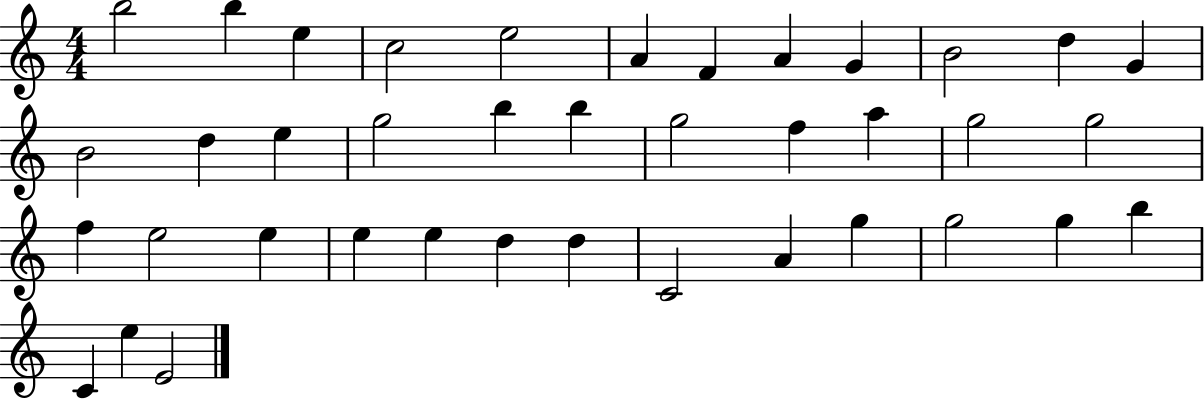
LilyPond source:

{
  \clef treble
  \numericTimeSignature
  \time 4/4
  \key c \major
  b''2 b''4 e''4 | c''2 e''2 | a'4 f'4 a'4 g'4 | b'2 d''4 g'4 | \break b'2 d''4 e''4 | g''2 b''4 b''4 | g''2 f''4 a''4 | g''2 g''2 | \break f''4 e''2 e''4 | e''4 e''4 d''4 d''4 | c'2 a'4 g''4 | g''2 g''4 b''4 | \break c'4 e''4 e'2 | \bar "|."
}